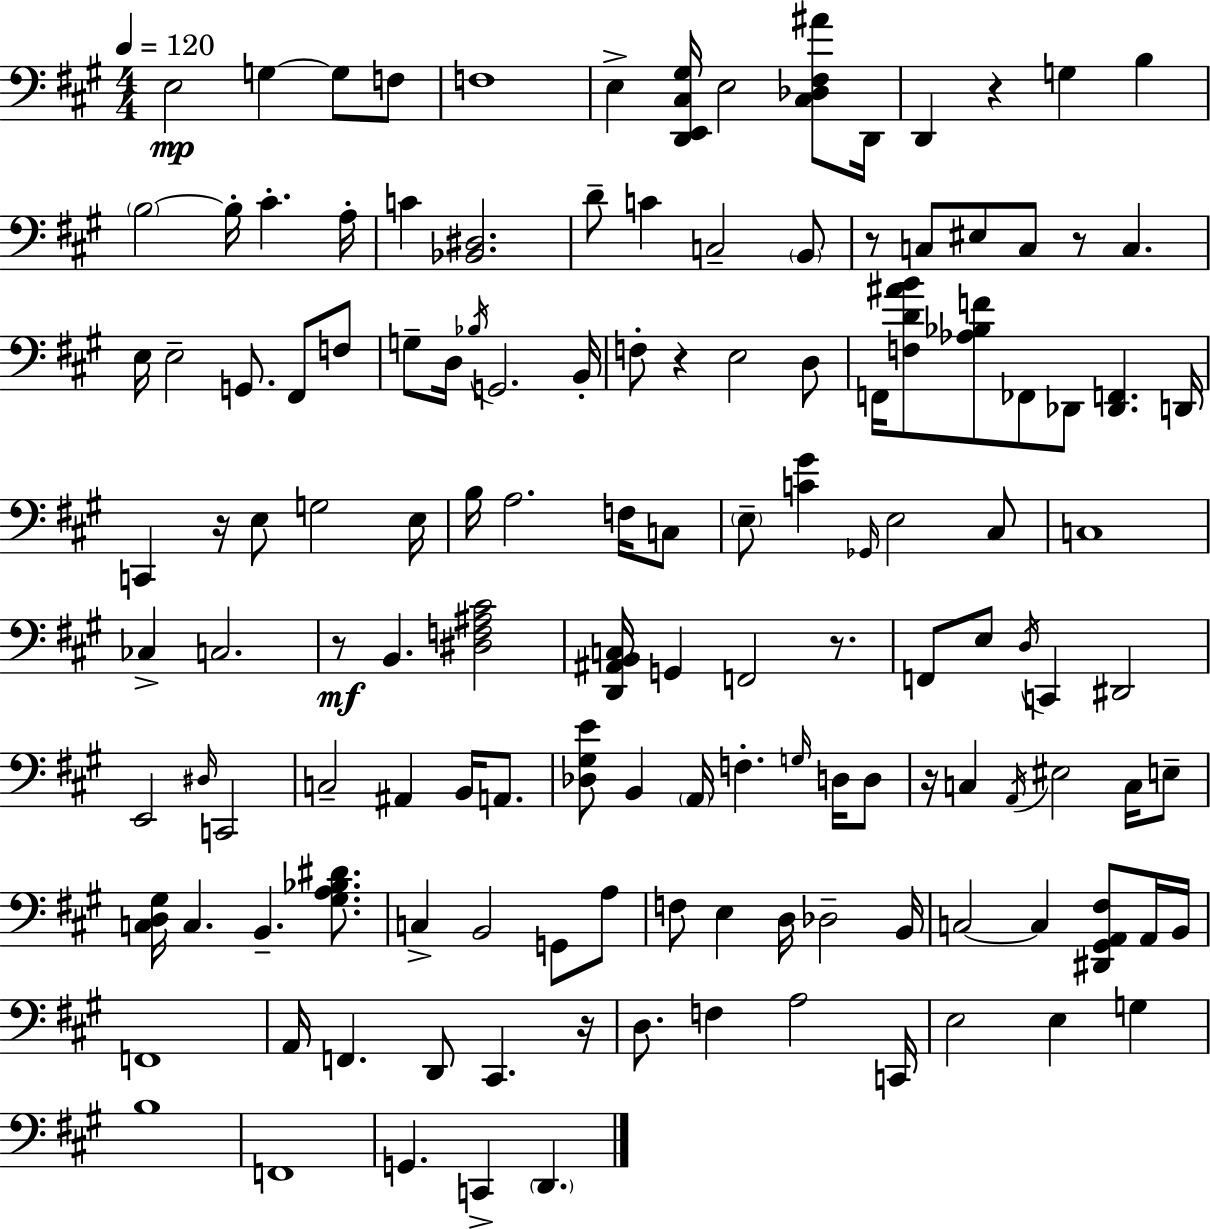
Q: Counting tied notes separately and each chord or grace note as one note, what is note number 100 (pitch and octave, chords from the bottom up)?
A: A3